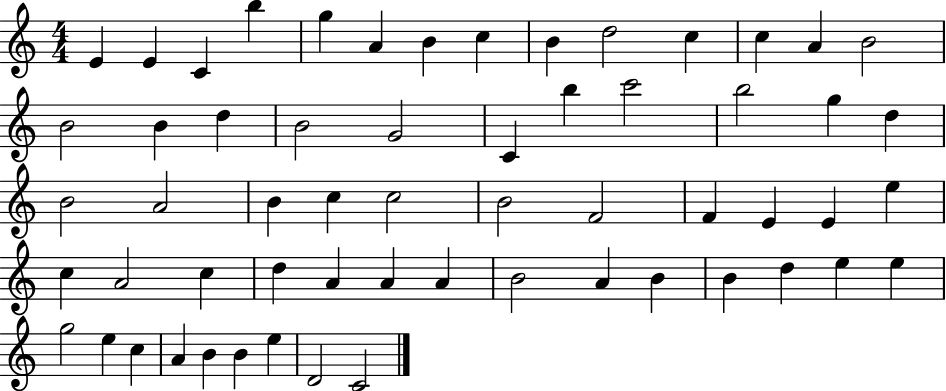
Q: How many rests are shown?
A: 0